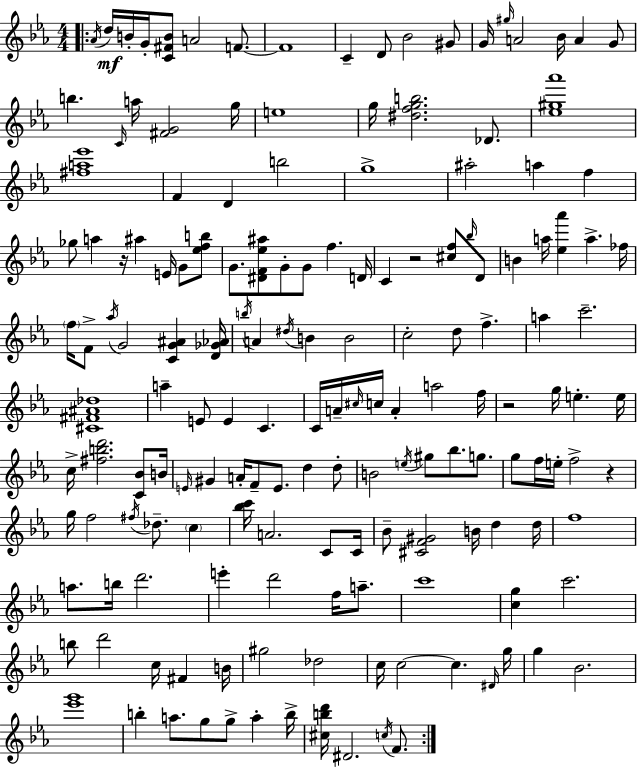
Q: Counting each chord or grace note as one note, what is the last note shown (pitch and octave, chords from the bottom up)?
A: F4